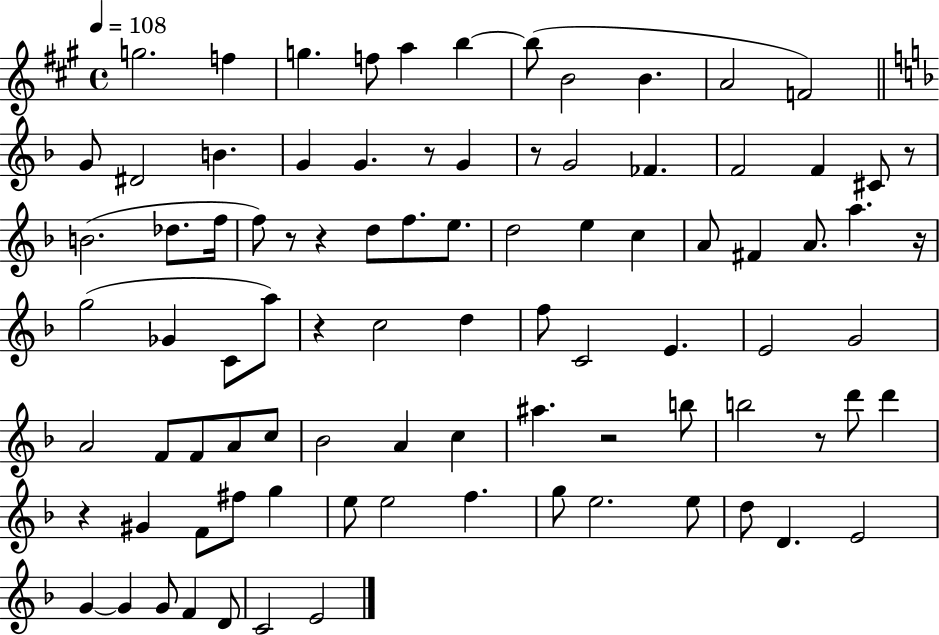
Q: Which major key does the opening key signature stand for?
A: A major